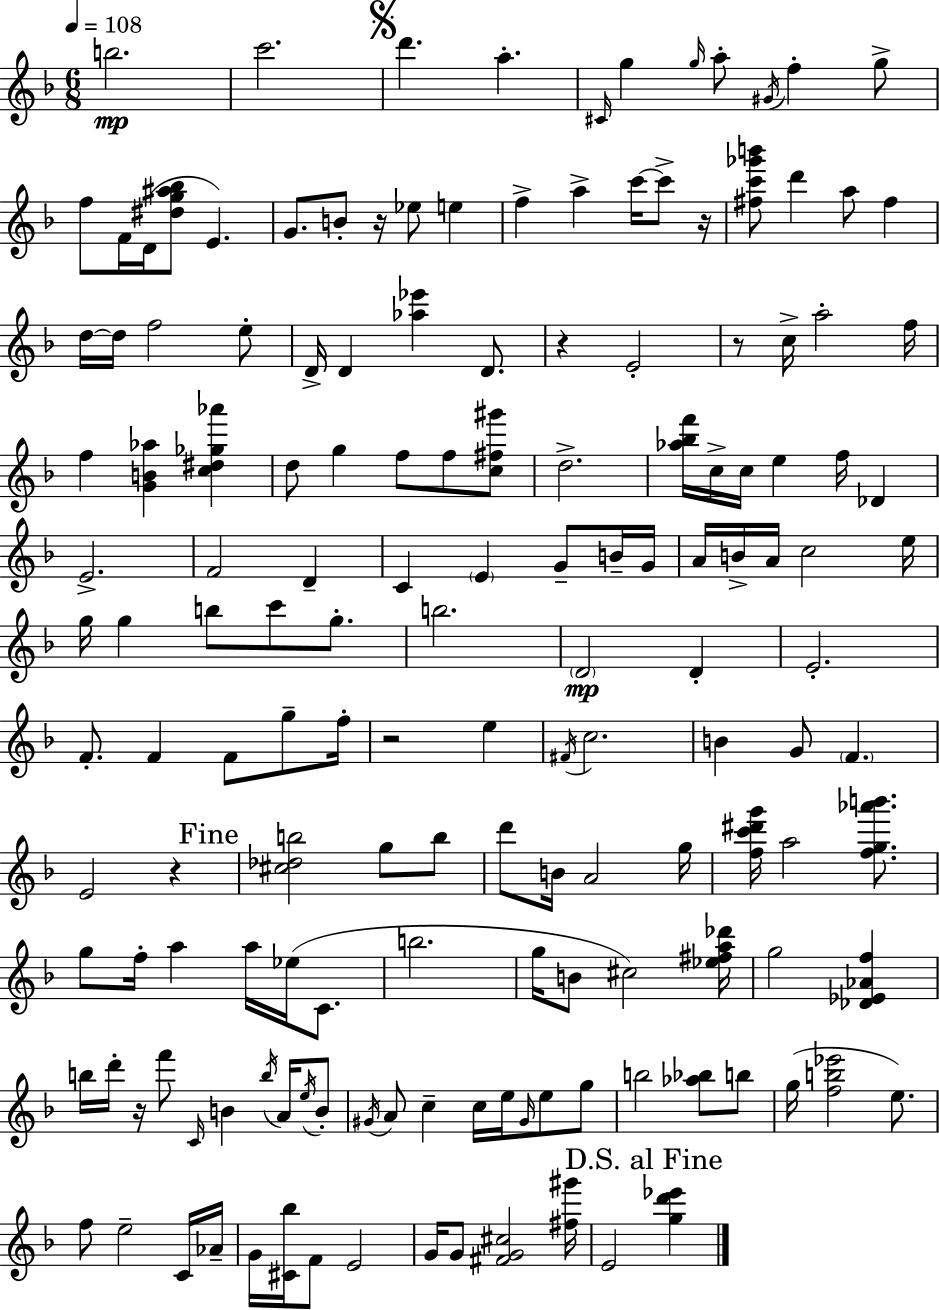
{
  \clef treble
  \numericTimeSignature
  \time 6/8
  \key f \major
  \tempo 4 = 108
  b''2.\mp | c'''2. | \mark \markup { \musicglyph "scripts.segno" } d'''4. a''4.-. | \grace { cis'16 } g''4 \grace { g''16 } a''8-. \acciaccatura { gis'16 } f''4-. g''8-> | \break f''8 f'16 d'16( <dis'' g'' ais'' bes''>8 e'4.) | g'8. b'8-. r16 ees''8 e''4 | f''4-> a''4-> c'''16~ c'''8-> r16 | <fis'' c''' ges''' b'''>8 d'''4 a''8 fis''4 | \break d''16~ d''16 f''2 e''8-. | d'16-> d'4 <aes'' ees'''>4 d'8. | r4 e'2-. | r8 c''16-> a''2-. f''16 | \break f''4 <g' b' aes''>4 <c'' dis'' ges'' aes'''>4 | d''8 g''4 f''8 f''8 <c'' fis'' gis'''>8 | d''2.-> | <aes'' bes'' f'''>16 c''16-> c''16 e''4 f''16 des'4 | \break e'2.-> | f'2 d'4-- | c'4 \parenthesize e'4 g'8-- b'16-- g'16 | a'16 b'16-> a'16 c''2 e''16 | \break g''16 g''4 b''8 c'''8 g''8.-. | b''2. | \parenthesize d'2\mp d'4-. | e'2.-. | \break f'8.-. f'4 f'8 g''8-- f''16-. | r2 e''4 | \acciaccatura { fis'16 } c''2. | b'4 g'8 \parenthesize f'4. | \break e'2 r4 | \once \override Score.RehearsalMark.break-visibility = #begin-of-line-invisible \once \override Score.RehearsalMark.self-alignment-X = #RIGHT \mark "Fine" <cis'' des'' b''>2 g''8 b''8 | d'''8 b'16 a'2 g''16 | <f'' c''' dis''' g'''>16 a''2 <f'' g'' aes''' b'''>8. | \break g''8 f''16-. a''4 a''16 ees''16( c'8. | b''2. | g''16 b'8 cis''2) <ees'' fis'' a'' des'''>16 | g''2 <des' ees' aes' f''>4 | \break b''16 d'''16-. r16 f'''8 \grace { c'16 } b'4 \acciaccatura { b''16 } a'16 \acciaccatura { e''16 } b'8-. | \acciaccatura { gis'16 } a'8 c''4-- c''16 e''16 \grace { gis'16 } e''8 g''8 | b''2 <aes'' bes''>8 b''8 | g''16( <f'' b'' ees'''>2 e''8.) | \break f''8 e''2-- c'16 aes'16-- | g'16 <cis' bes''>16 f'8 e'2 | g'16 g'8 <fis' g' cis''>2 <fis'' gis'''>16 | e'2 <g'' d''' ees'''>4 | \break \once \override Score.RehearsalMark.break-visibility = #begin-of-line-invisible \once \override Score.RehearsalMark.self-alignment-X = #RIGHT \mark "D.S. al Fine" \bar "|."
}